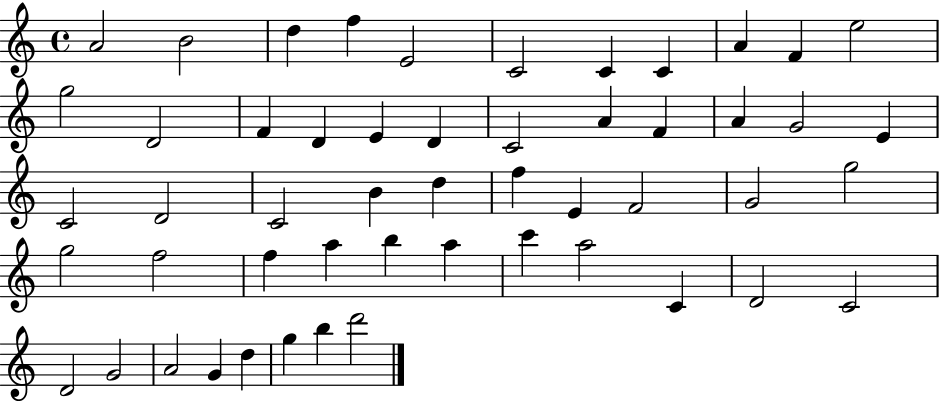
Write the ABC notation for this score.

X:1
T:
M:C
L:1/8
K:C
A4 B4 | d2 f2 E4 | C4 C2 C2 | A2 F2 e4 |
g4 D4 | F2 D2 E2 D2 | C4 A2 F2 | A2 G4 E2 |
C4 D4 | C4 B2 d2 | f2 E2 F4 | G4 g4 |
g4 f4 | f2 a2 b2 a2 | c'2 a4 C2 | D4 C4 |
D4 G4 | A4 G2 d2 | g2 b2 d'4 |]